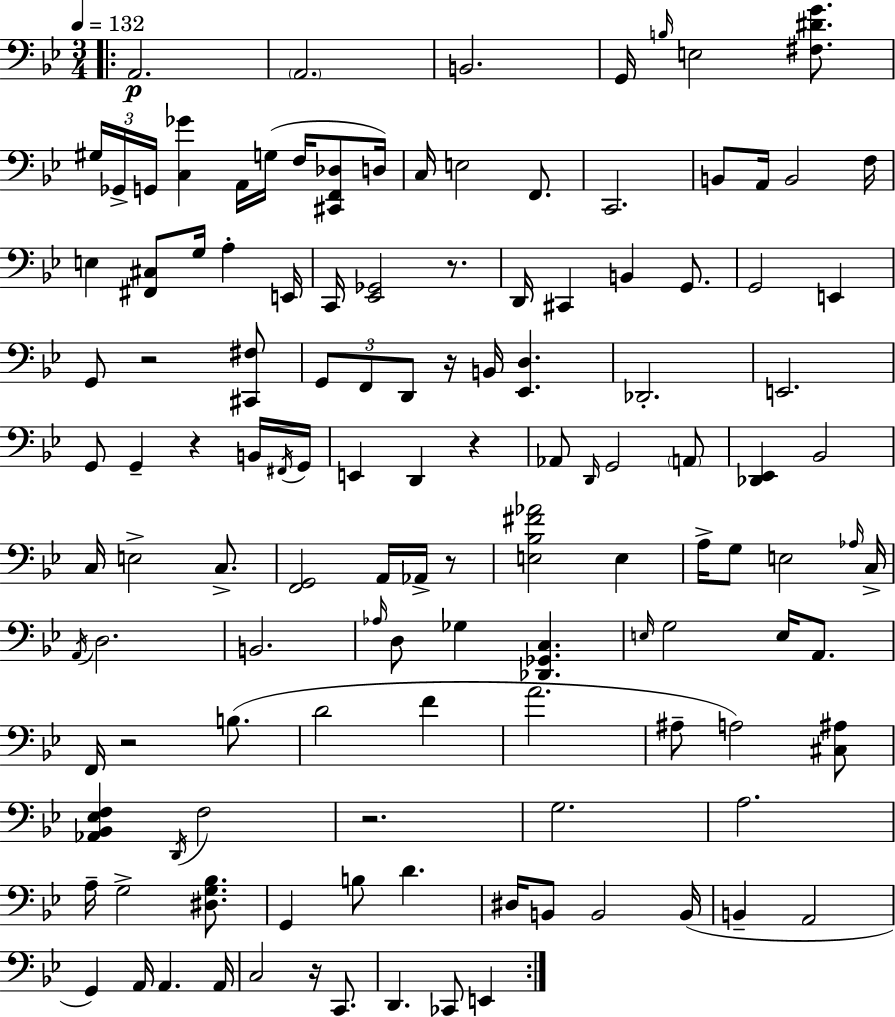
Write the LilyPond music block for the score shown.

{
  \clef bass
  \numericTimeSignature
  \time 3/4
  \key g \minor
  \tempo 4 = 132
  \repeat volta 2 { \bar ".|:" a,2.\p | \parenthesize a,2. | b,2. | g,16 \grace { b16 } e2 <fis dis' g'>8. | \break \tuplet 3/2 { gis16 ges,16-> g,16 } <c ges'>4 a,16 g16( f16 <cis, f, des>8 d16) | c16 e2 f,8. | c,2. | b,8 a,16 b,2 f16 | \break e4 <fis, cis>8 g16 a4-. e,16 | c,16 <ees, ges,>2 r8. | d,16 cis,4 b,4 g,8. | g,2 e,4 | \break g,8 r2 <cis, fis>8 | \tuplet 3/2 { g,8 f,8 d,8 } r16 b,16 <ees, d>4. | des,2.-. | e,2. | \break g,8 g,4-- r4 b,16 \acciaccatura { fis,16 } g,16 | e,4 d,4 r4 | aes,8 \grace { d,16 } g,2 \parenthesize a,8 | <des, ees,>4 bes,2 | \break c16 e2-> c8.-> | <f, g,>2 a,16 aes,16-> r8 | <e bes fis' aes'>2 e4 | a16-> g8 e2 \grace { aes16 } c16-> | \break \acciaccatura { a,16 } d2. | b,2. | \grace { aes16 } d8 ges4 <des, ges, c>4. | \grace { e16 } g2 e16 a,8. | \break f,16 r2 b8.( | d'2 f'4 | a'2. | ais8-- a2) <cis ais>8 | \break <aes, bes, ees f>4 \acciaccatura { d,16 } f2 | r2. | g2. | a2. | \break a16-- g2-> <dis g bes>8. | g,4 b8 d'4. | dis16 b,8 b,2 b,16( | b,4-- a,2 | \break g,4) a,16 a,4. a,16 | c2 r16 c,8. | d,4. ces,8 e,4 | }
}